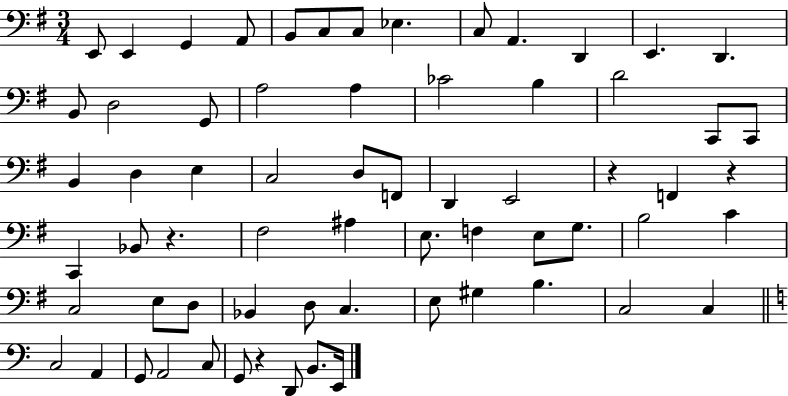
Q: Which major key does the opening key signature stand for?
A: G major